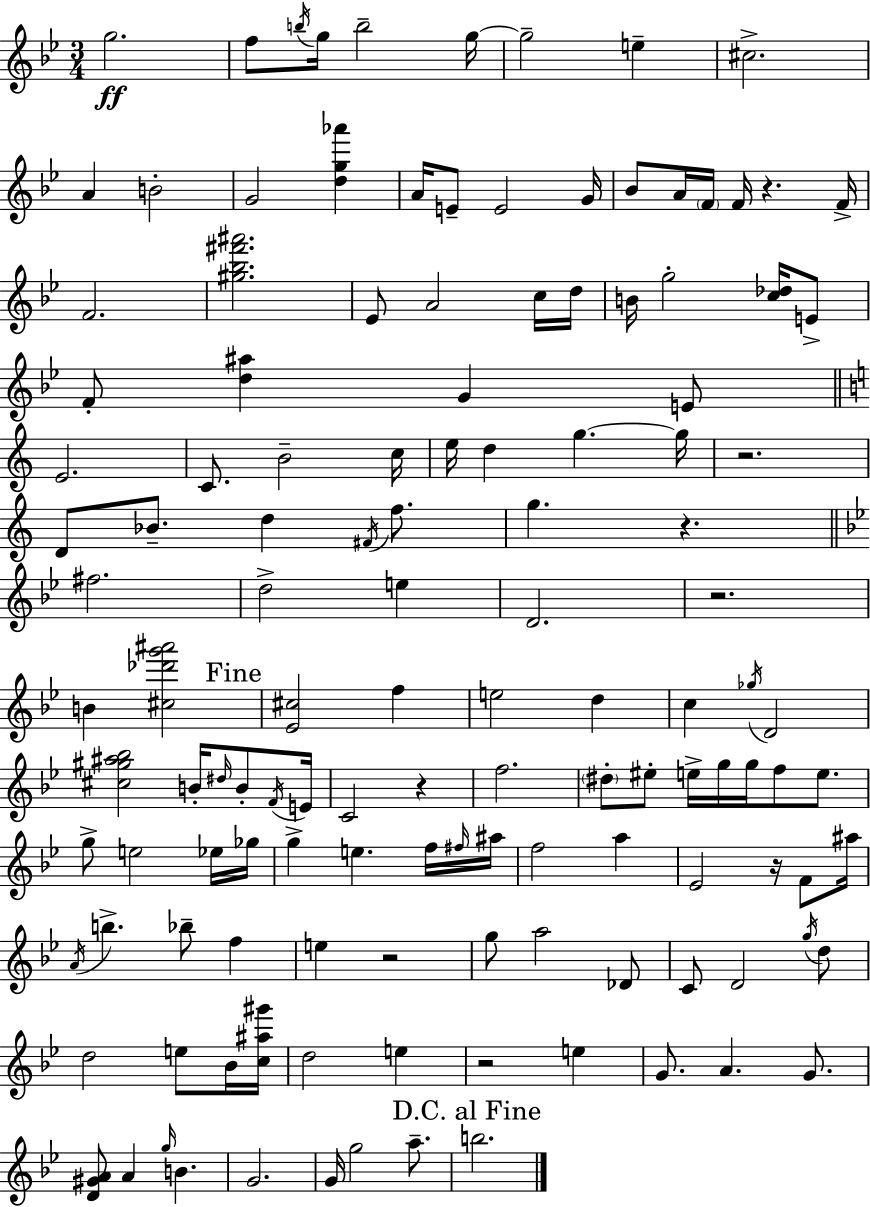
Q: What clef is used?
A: treble